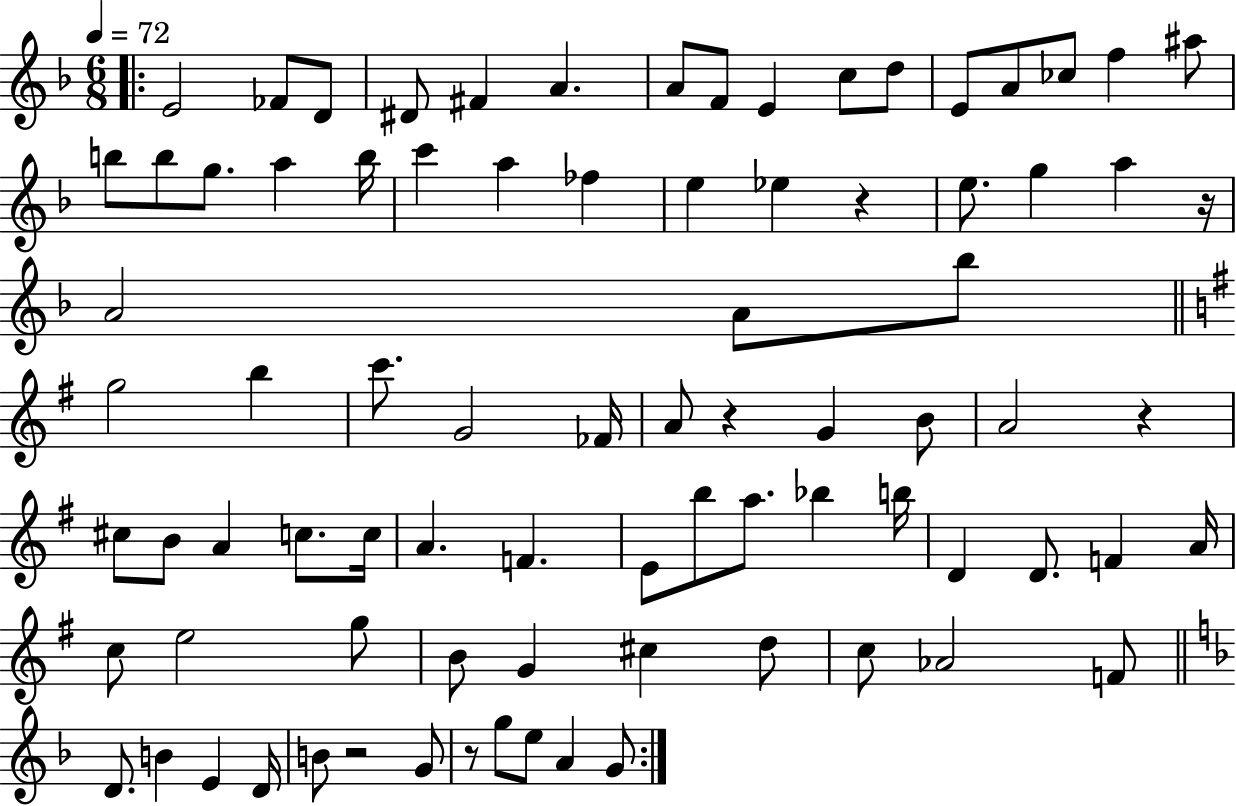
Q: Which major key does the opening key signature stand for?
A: F major